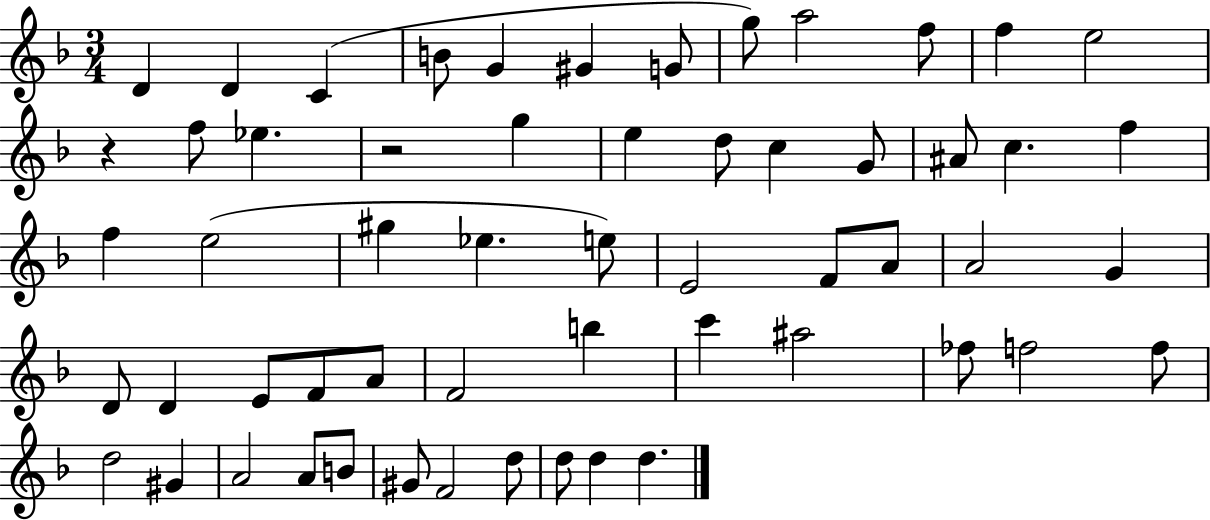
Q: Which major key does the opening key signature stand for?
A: F major